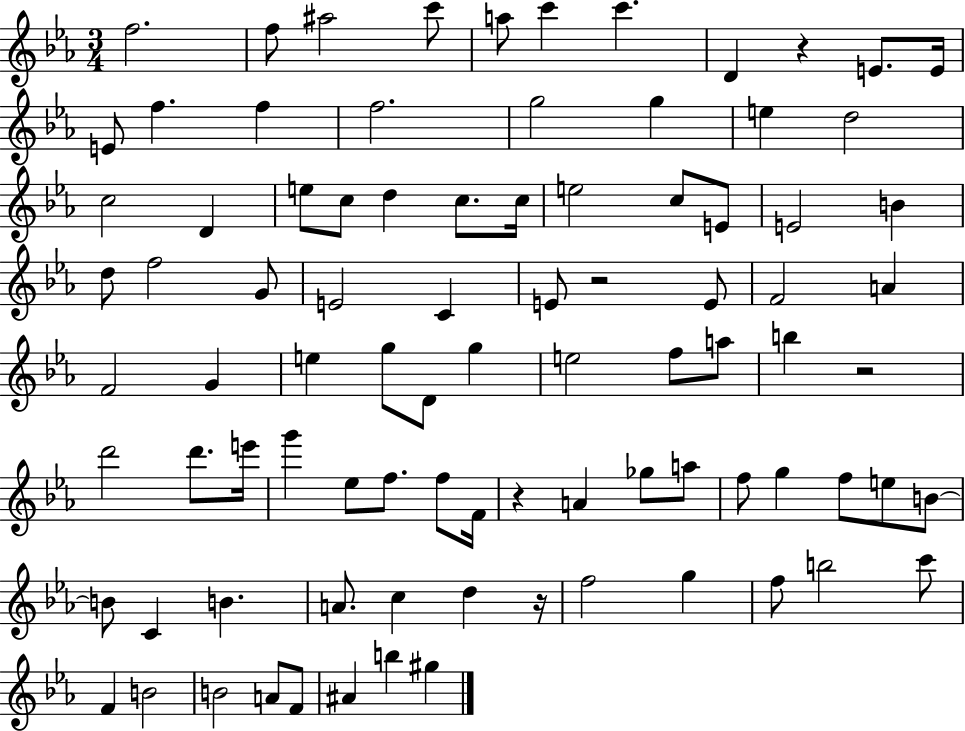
F5/h. F5/e A#5/h C6/e A5/e C6/q C6/q. D4/q R/q E4/e. E4/s E4/e F5/q. F5/q F5/h. G5/h G5/q E5/q D5/h C5/h D4/q E5/e C5/e D5/q C5/e. C5/s E5/h C5/e E4/e E4/h B4/q D5/e F5/h G4/e E4/h C4/q E4/e R/h E4/e F4/h A4/q F4/h G4/q E5/q G5/e D4/e G5/q E5/h F5/e A5/e B5/q R/h D6/h D6/e. E6/s G6/q Eb5/e F5/e. F5/e F4/s R/q A4/q Gb5/e A5/e F5/e G5/q F5/e E5/e B4/e B4/e C4/q B4/q. A4/e. C5/q D5/q R/s F5/h G5/q F5/e B5/h C6/e F4/q B4/h B4/h A4/e F4/e A#4/q B5/q G#5/q